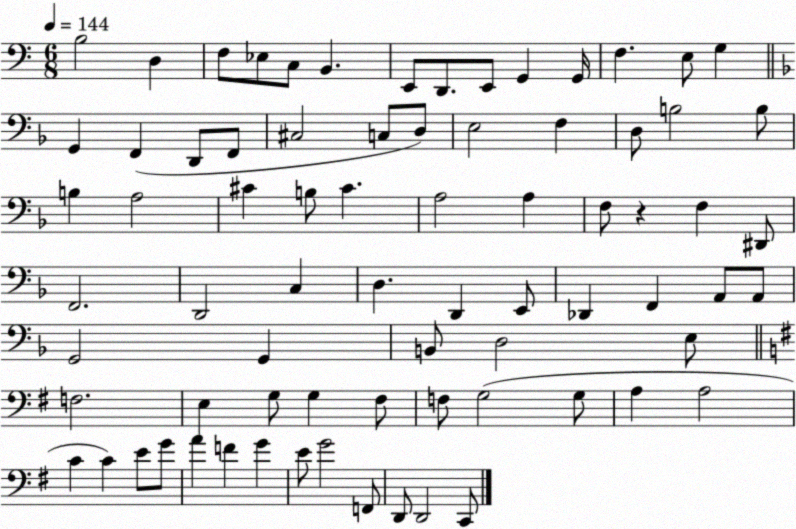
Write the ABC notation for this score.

X:1
T:
M:6/8
L:1/8
Q:1/4=144
K:C clef=bass
B,4 D,2 | F, _E, C, B,,3 | E,, D,,3/2 E,, G,,2 G,,/2 | F,3 E, G,2 ||
K:F clef=bass
G,,2 (F,,2 D,, F,, | ^C,4 =C, D,) | E,4 F,2 | D, =B,4 =B, |
=B,2 A,4 | ^C2 =B, ^C3 | A,4 A,2 | F, z2 F,2 ^D,, |
F,,6 | D,,4 C,2 | D,3 D,,2 E,, | _D,,2 F,,2 A,, A,, |
G,,4 G,,2 | =B,, D,4 E, ||
K:G clef=bass
=F,6 | E,2 G, G,2 F, | =F, (G,4 G, | A,2 A,4 |
C2 C2) E G | A2 =F2 G2 | E G4 =F,, | D,, D,,4 C,, |]